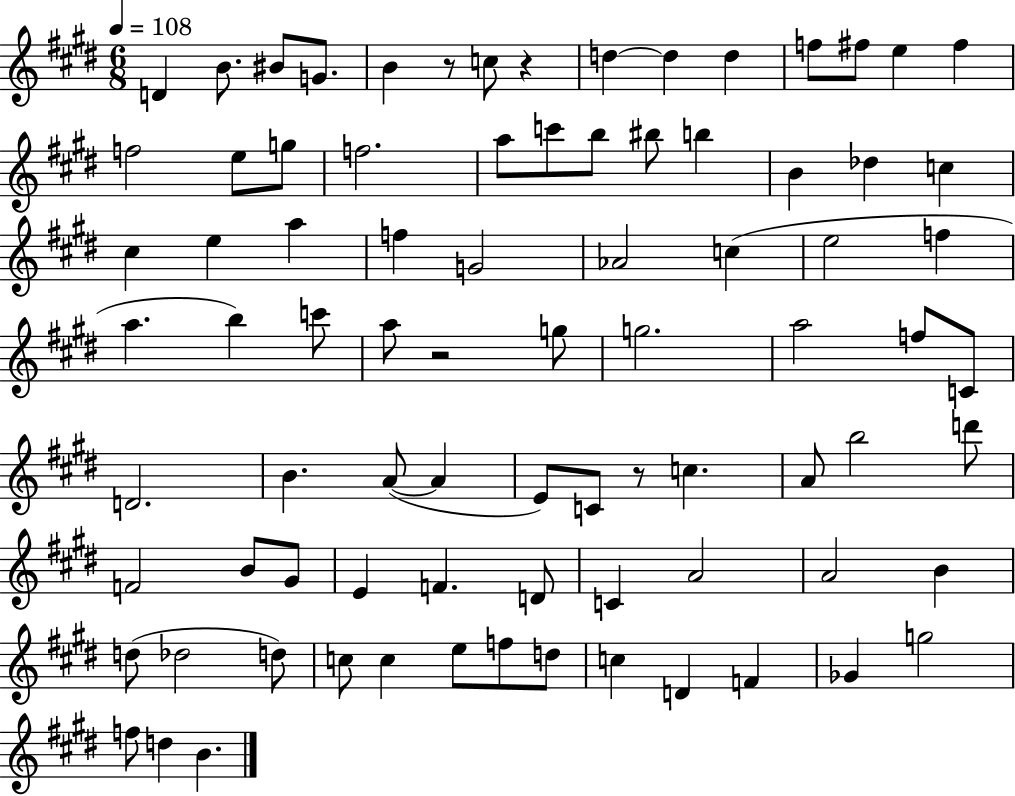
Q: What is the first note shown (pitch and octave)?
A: D4